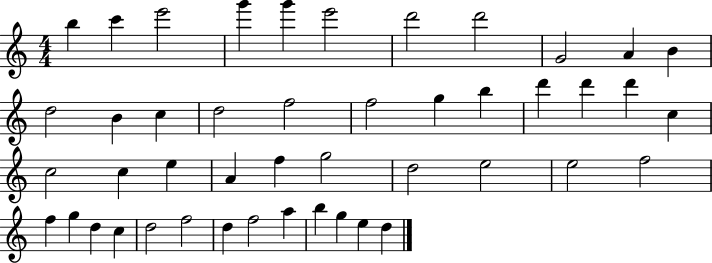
{
  \clef treble
  \numericTimeSignature
  \time 4/4
  \key c \major
  b''4 c'''4 e'''2 | g'''4 g'''4 e'''2 | d'''2 d'''2 | g'2 a'4 b'4 | \break d''2 b'4 c''4 | d''2 f''2 | f''2 g''4 b''4 | d'''4 d'''4 d'''4 c''4 | \break c''2 c''4 e''4 | a'4 f''4 g''2 | d''2 e''2 | e''2 f''2 | \break f''4 g''4 d''4 c''4 | d''2 f''2 | d''4 f''2 a''4 | b''4 g''4 e''4 d''4 | \break \bar "|."
}